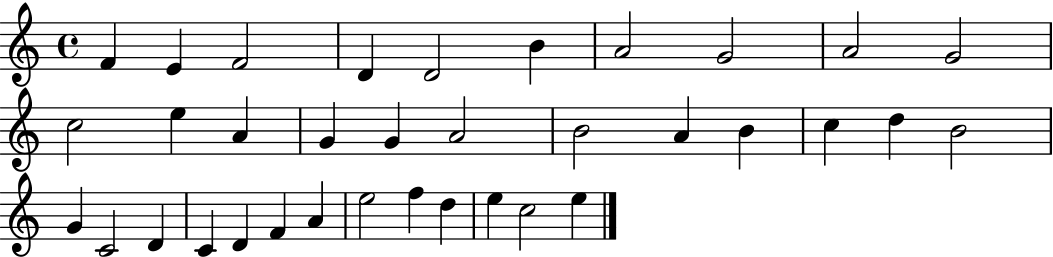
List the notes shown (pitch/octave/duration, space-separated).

F4/q E4/q F4/h D4/q D4/h B4/q A4/h G4/h A4/h G4/h C5/h E5/q A4/q G4/q G4/q A4/h B4/h A4/q B4/q C5/q D5/q B4/h G4/q C4/h D4/q C4/q D4/q F4/q A4/q E5/h F5/q D5/q E5/q C5/h E5/q